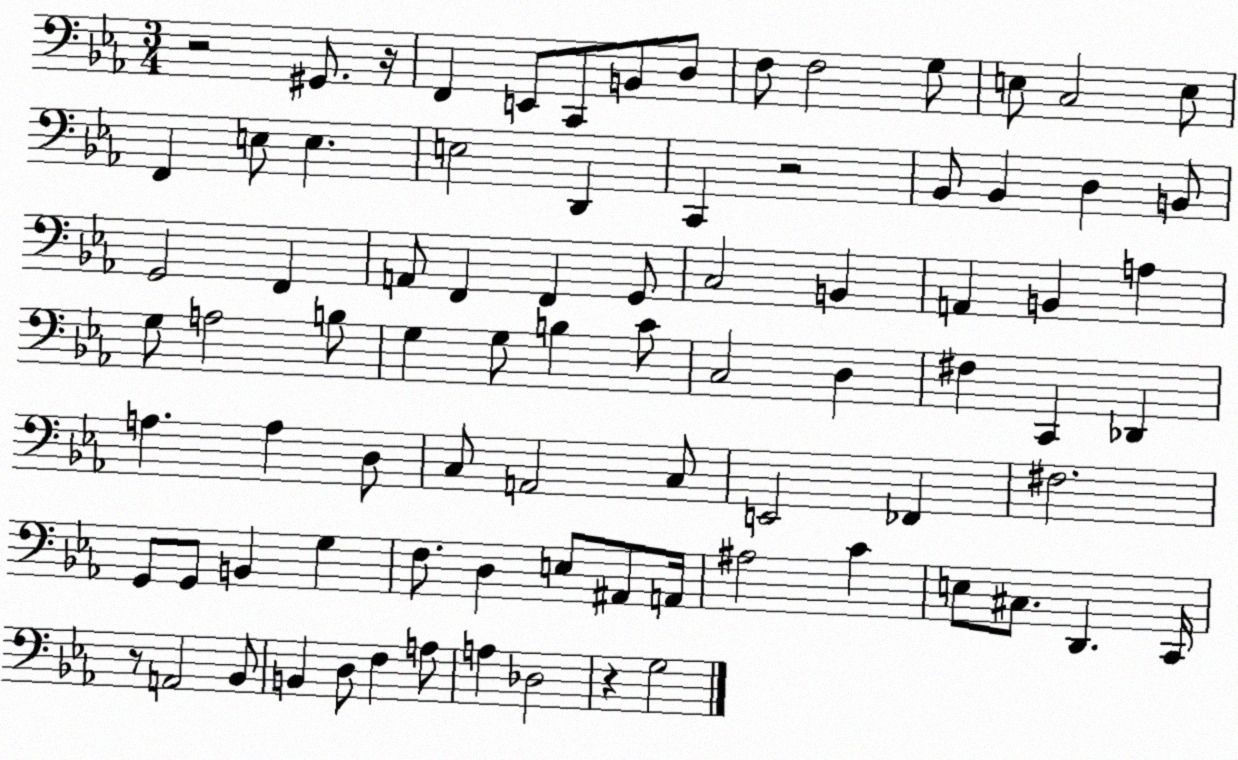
X:1
T:
M:3/4
L:1/8
K:Eb clef=bass
z4 ^G,,3/2 z/2 | F,,2 =E,, C,, =B,, D, | F, F,4 G, | =E, C,4 =E, |
F,,2 =E, =E,3 | =E,4 D,,2 | C,,2 z4 | B,, B,,2 D,2 =B,, |
G,,4 F,,2 | =A,, F,,2 F,,2 G,, | C,4 =B,,2 | =A,,2 =B,,2 =A,2 |
G, =A,4 =B, | G,2 G, =B,2 C | C,4 D,2 | ^F,2 C,,2 _D,,2 |
=A,3 =A,2 D, | C, =A,,4 C, | =E,,4 _F,,2 | ^F,6 |
G,, G,, =B,,2 G,2 | F,3/2 D,2 =E, ^A,, =A,,/2 | ^A,4 C2 | =E, ^C,3/2 D,,3 =C,,/2 |
z =A,,4 B,, | =B,,2 D, F,2 =A, | =A,2 _D,4 | z2 G,4 |]